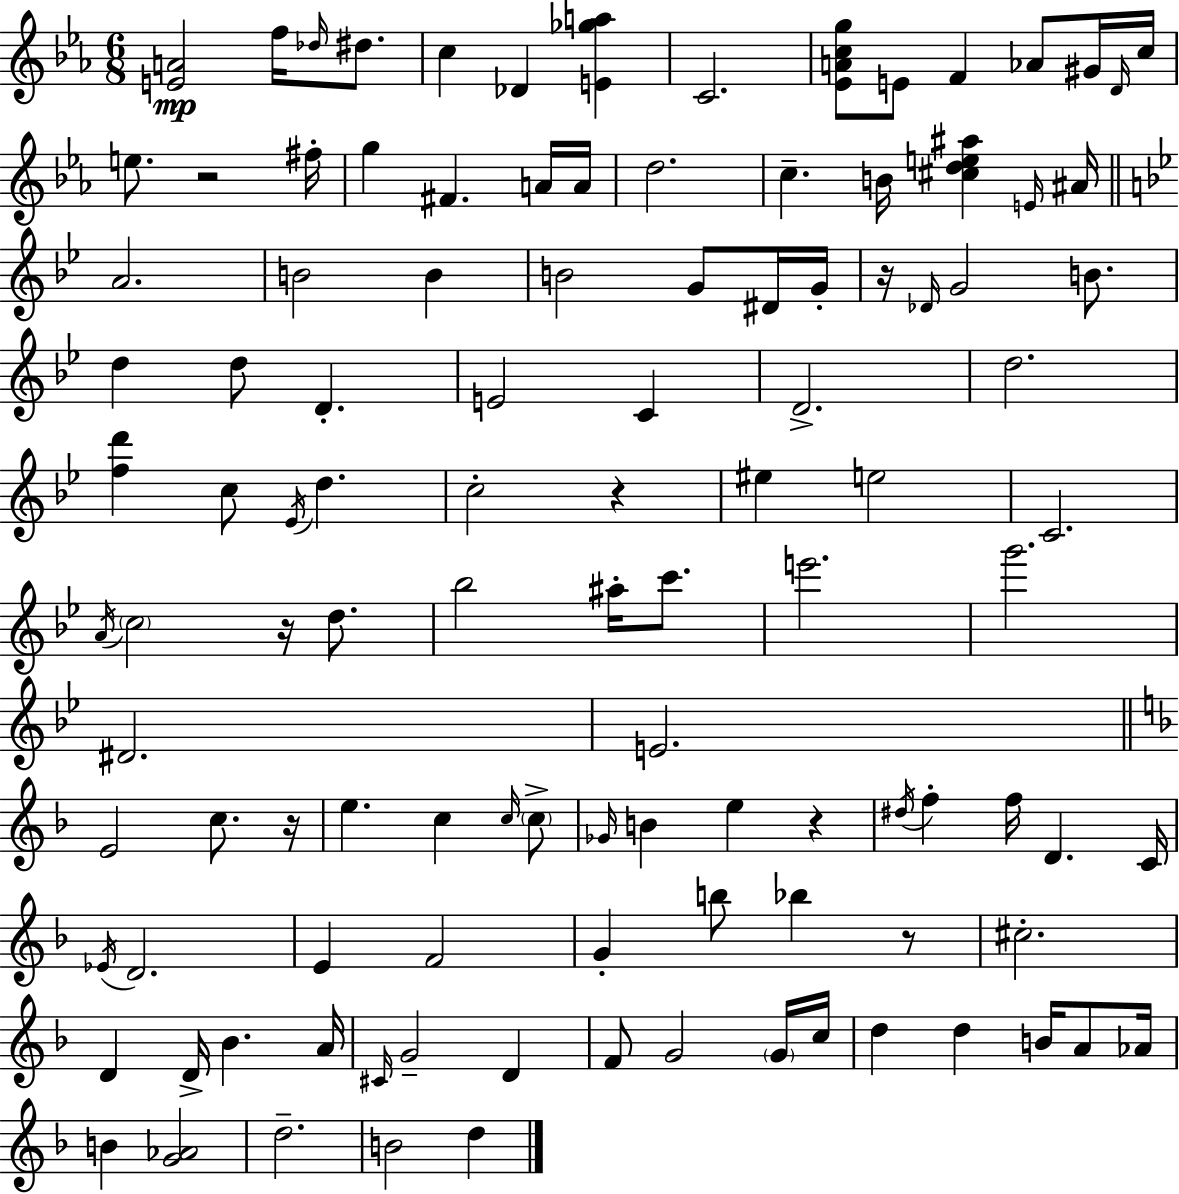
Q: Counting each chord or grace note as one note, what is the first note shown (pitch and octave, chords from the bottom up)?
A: [E4,A4]